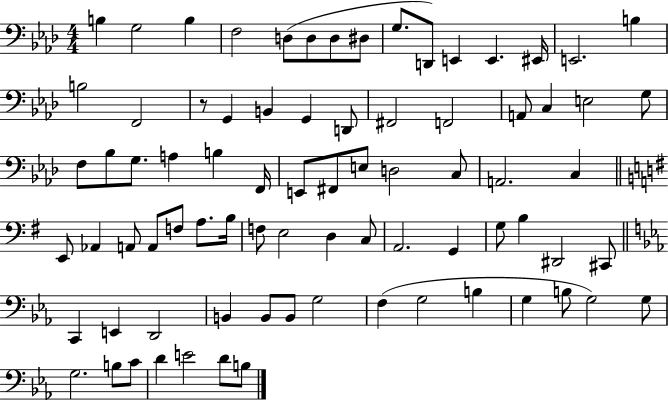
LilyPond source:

{
  \clef bass
  \numericTimeSignature
  \time 4/4
  \key aes \major
  b4 g2 b4 | f2 d8( d8 d8 dis8 | g8. d,8) e,4 e,4. eis,16 | e,2. b4 | \break b2 f,2 | r8 g,4 b,4 g,4 d,8 | fis,2 f,2 | a,8 c4 e2 g8 | \break f8 bes8 g8. a4 b4 f,16 | e,8 fis,8 e8 d2 c8 | a,2. c4 | \bar "||" \break \key e \minor e,8 aes,4 a,8 a,8 f8 a8. b16 | f8 e2 d4 c8 | a,2. g,4 | g8 b4 dis,2 cis,8 | \break \bar "||" \break \key ees \major c,4 e,4 d,2 | b,4 b,8 b,8 g2 | f4( g2 b4 | g4 b8 g2) g8 | \break g2. b8 c'8 | d'4 e'2 d'8 b8 | \bar "|."
}